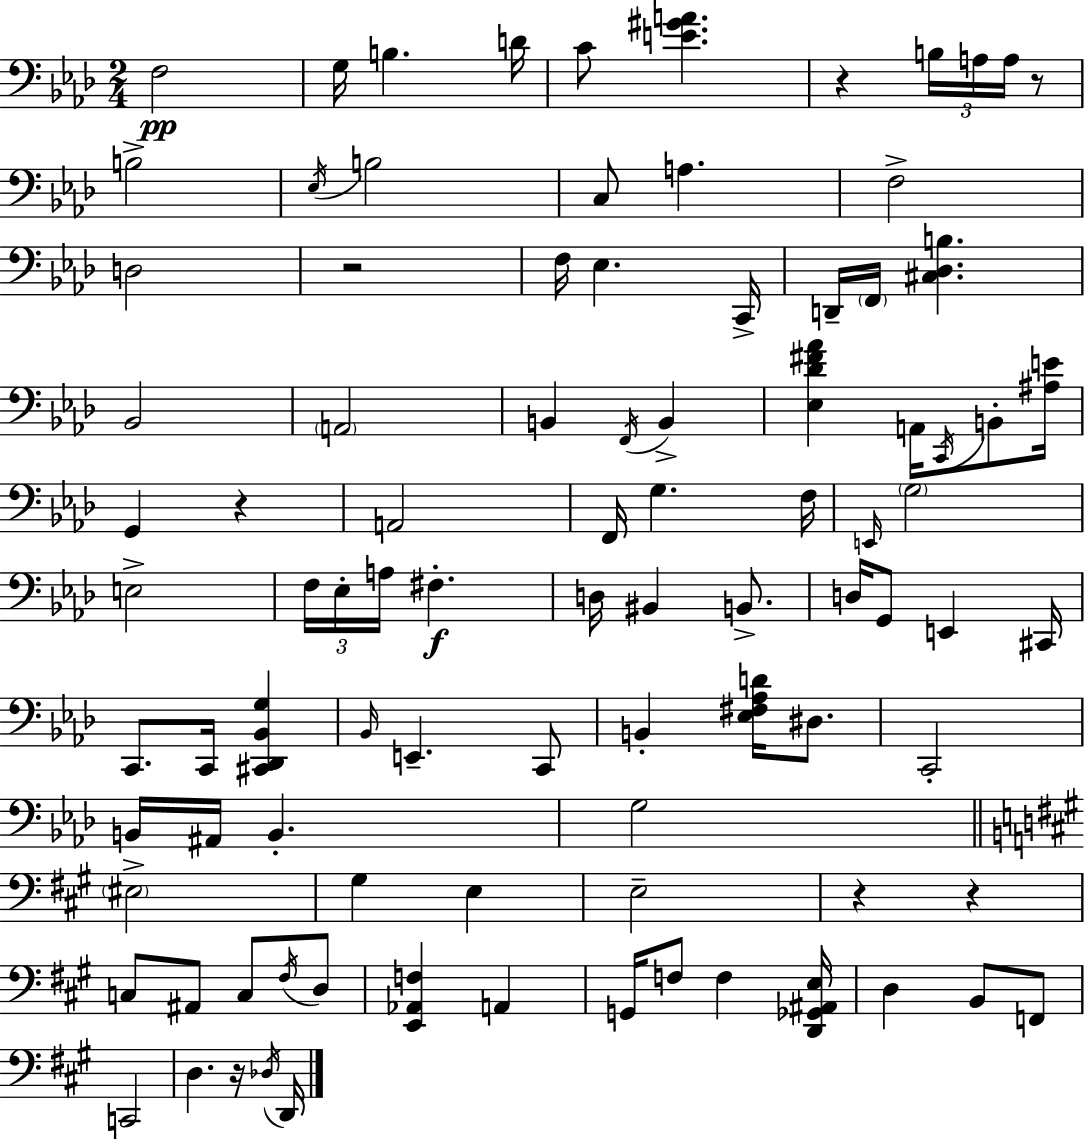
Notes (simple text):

F3/h G3/s B3/q. D4/s C4/e [E4,G#4,A4]/q. R/q 3(B3/s A3/s A3/s) R/e B3/h {Eb3/s} B3/h C3/e A3/q. F3/h D3/h R/h F3/s Eb3/q. C2/s D2/s F2/s [C#3,Db3,B3]/q. Bb2/h A2/h B2/q {F2/s} B2/q [Eb3,Db4,F#4,Ab4]/q A2/s {C2/s} B2/e [A#3,E4]/s G2/q R/q A2/h F2/s G3/q. F3/s {E2/s} G3/h E3/h 3(F3/s Eb3/s A3/s) F#3/q. D3/s B#2/q B2/e. D3/s G2/e E2/q C#2/s C2/e. C2/s [C#2,Db2,Bb2,G3]/q {Bb2/s} E2/q. C2/e B2/q [Eb3,F#3,Ab3,D4]/s D#3/e. C2/h B2/s A#2/s B2/q. G3/h E#3/h G#3/q E3/q E3/h R/q R/q C3/e A#2/e C3/e {F#3/s} D3/e [E2,Ab2,F3]/q A2/q G2/s F3/e F3/q [D2,Gb2,A#2,E3]/s D3/q B2/e F2/e C2/h D3/q. R/s {Db3/s} D2/s